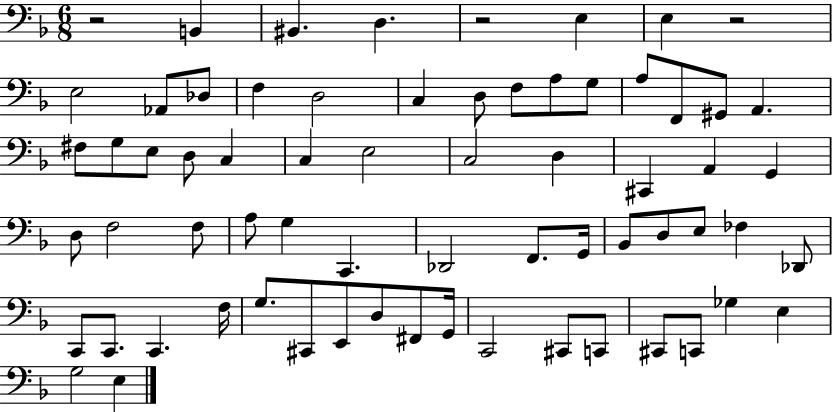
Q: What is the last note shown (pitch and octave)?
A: E3